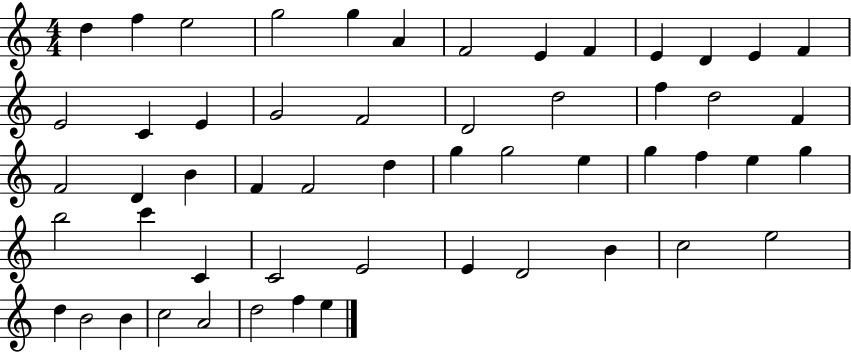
X:1
T:
M:4/4
L:1/8
K:C
d2 f2 e4 | g4 g2 A2 | F4 E2 F2 | E2 D2 E2 F2 |
E4 C2 E2 | G4 F4 | D4 d4 | f2 d4 F2 |
F4 D2 B2 | F2 F4 d2 | g2 g4 e2 | g2 f2 e2 g2 |
b4 c'2 C2 | C4 E4 | E2 D4 B2 | c4 e4 |
d2 B4 B2 | c4 A4 | d4 f2 e2 |]